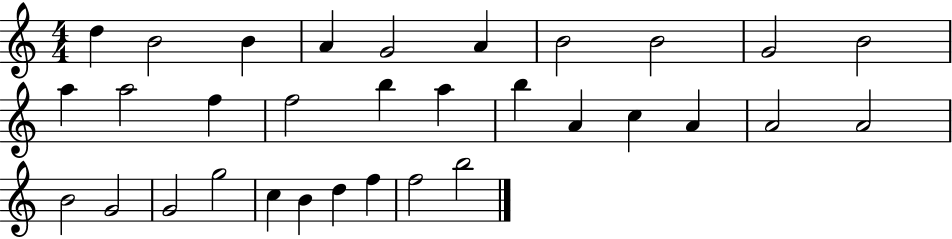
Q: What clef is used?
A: treble